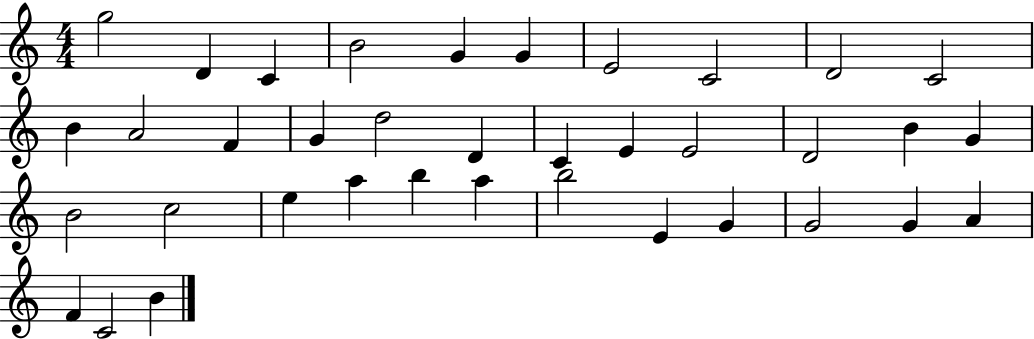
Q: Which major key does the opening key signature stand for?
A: C major